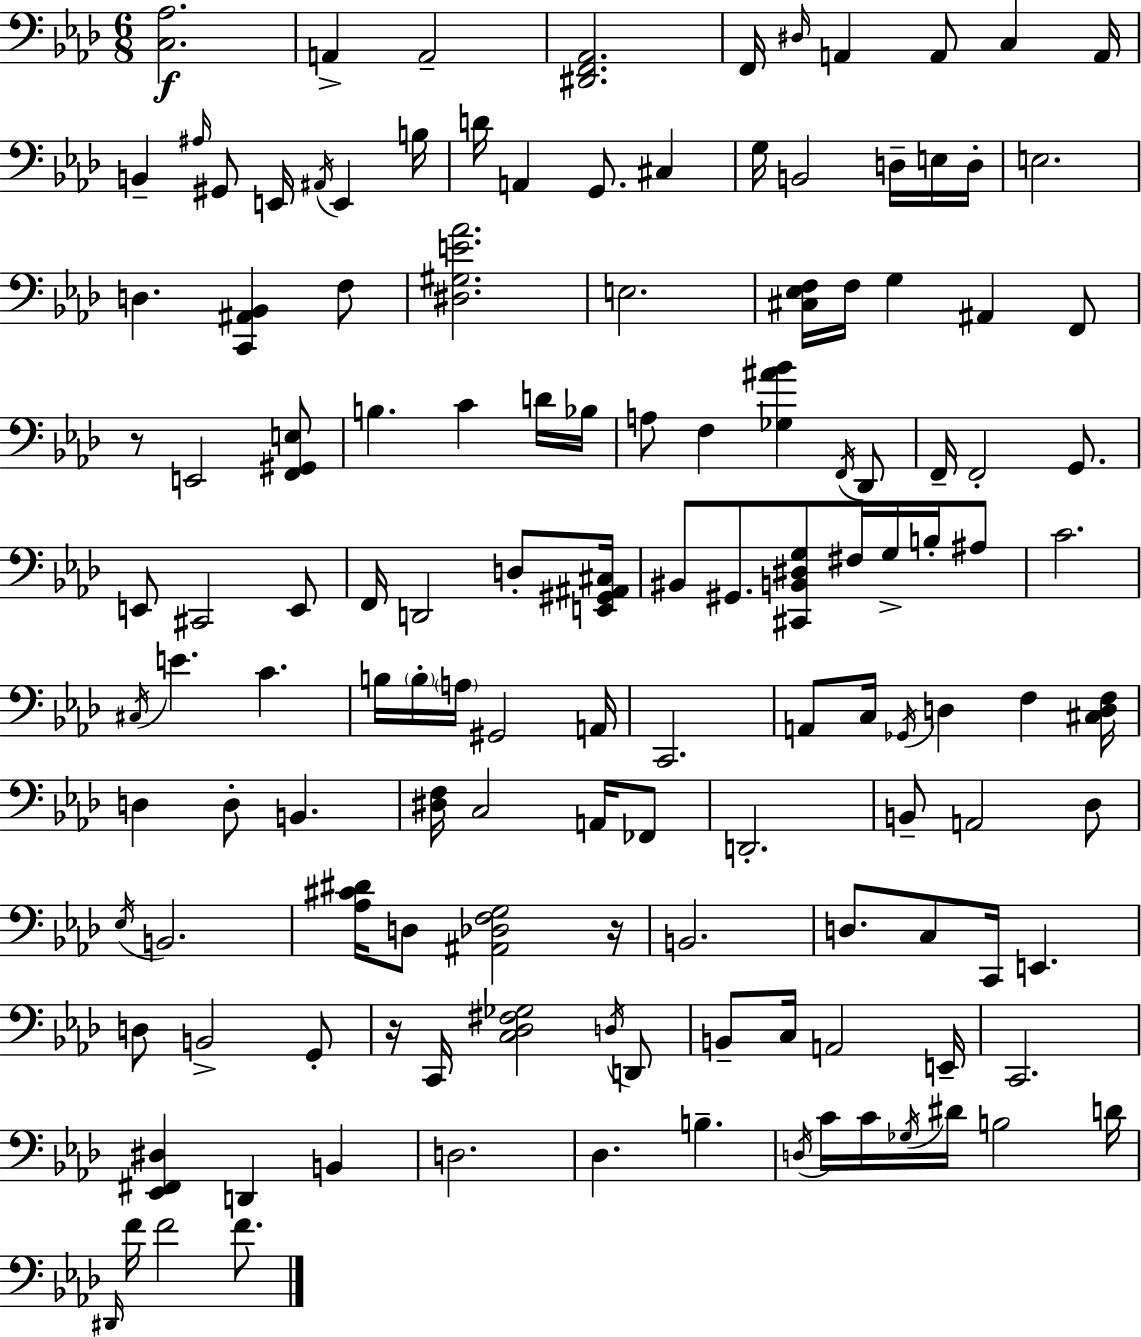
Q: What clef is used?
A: bass